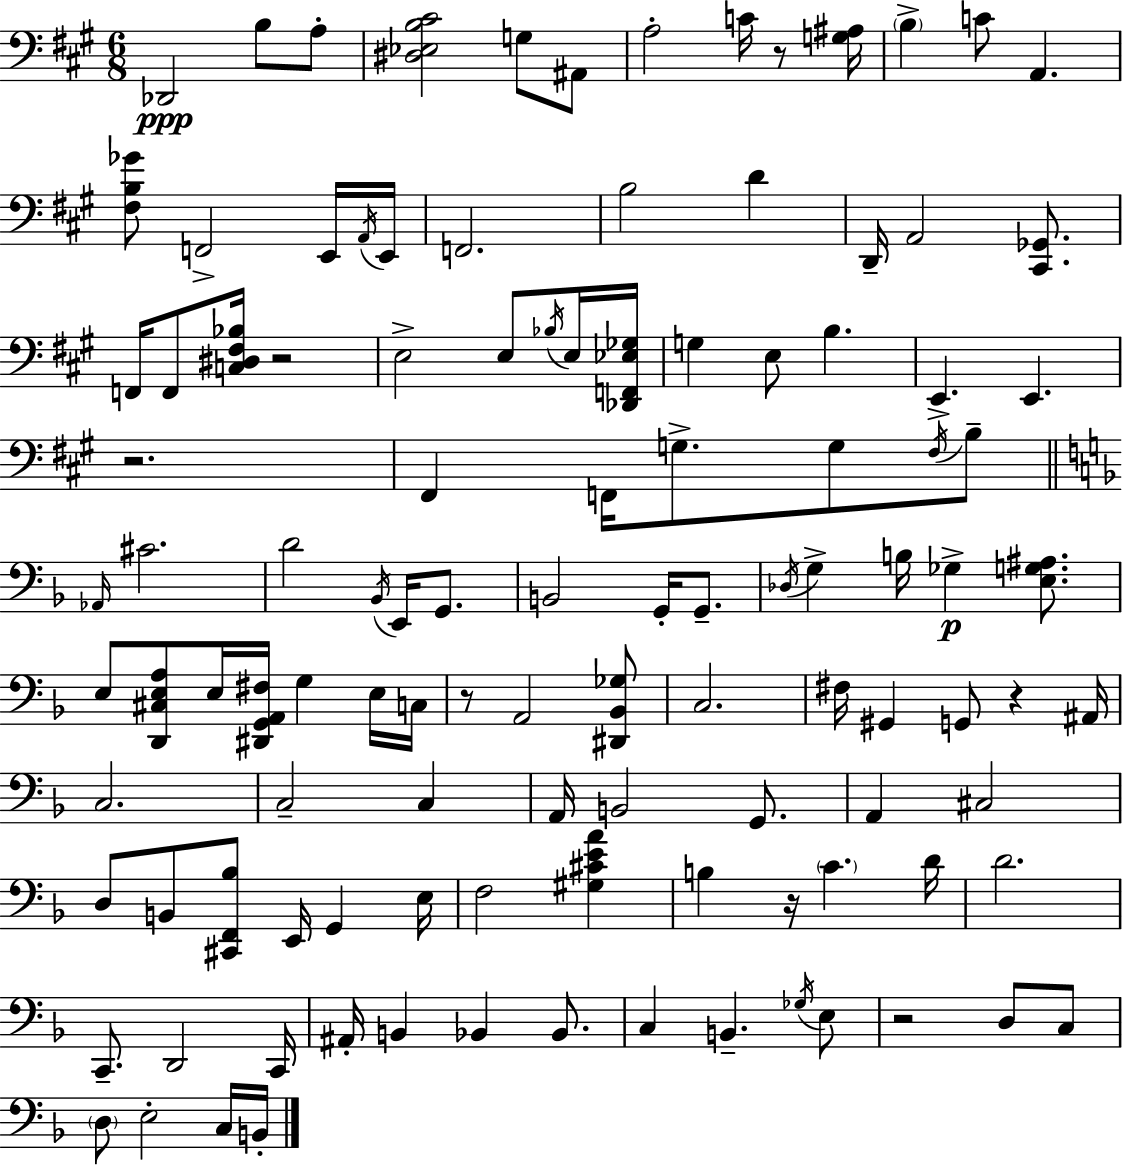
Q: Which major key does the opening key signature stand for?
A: A major